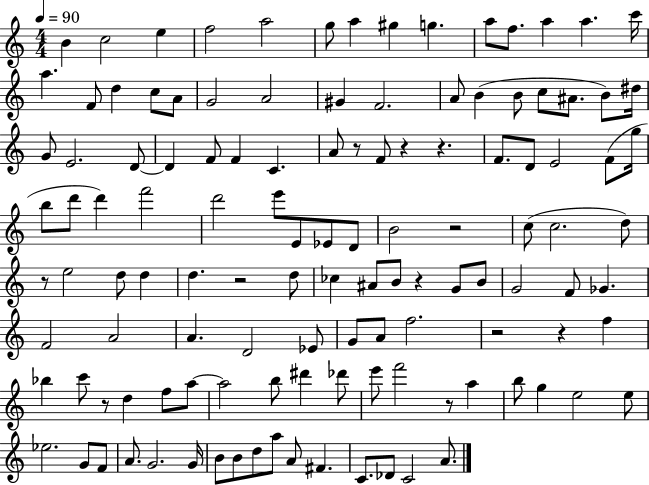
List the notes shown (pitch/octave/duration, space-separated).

B4/q C5/h E5/q F5/h A5/h G5/e A5/q G#5/q G5/q. A5/e F5/e. A5/q A5/q. C6/s A5/q. F4/e D5/q C5/e A4/e G4/h A4/h G#4/q F4/h. A4/e B4/q B4/e C5/e A#4/e. B4/e D#5/s G4/e E4/h. D4/e D4/q F4/e F4/q C4/q. A4/e R/e F4/e R/q R/q. F4/e. D4/e E4/h F4/e G5/s B5/e D6/e D6/q F6/h D6/h E6/e E4/e Eb4/e D4/e B4/h R/h C5/e C5/h. D5/e R/e E5/h D5/e D5/q D5/q. R/h D5/e Cb5/q A#4/e B4/e R/q G4/e B4/e G4/h F4/e Gb4/q. F4/h A4/h A4/q. D4/h Eb4/e G4/e A4/e F5/h. R/h R/q F5/q Bb5/q C6/e R/e D5/q F5/e A5/e A5/h B5/e D#6/q Db6/e E6/e F6/h R/e A5/q B5/e G5/q E5/h E5/e Eb5/h. G4/e F4/e A4/e. G4/h. G4/s B4/e B4/e D5/e A5/e A4/e F#4/q. C4/e. Db4/e C4/h A4/e.